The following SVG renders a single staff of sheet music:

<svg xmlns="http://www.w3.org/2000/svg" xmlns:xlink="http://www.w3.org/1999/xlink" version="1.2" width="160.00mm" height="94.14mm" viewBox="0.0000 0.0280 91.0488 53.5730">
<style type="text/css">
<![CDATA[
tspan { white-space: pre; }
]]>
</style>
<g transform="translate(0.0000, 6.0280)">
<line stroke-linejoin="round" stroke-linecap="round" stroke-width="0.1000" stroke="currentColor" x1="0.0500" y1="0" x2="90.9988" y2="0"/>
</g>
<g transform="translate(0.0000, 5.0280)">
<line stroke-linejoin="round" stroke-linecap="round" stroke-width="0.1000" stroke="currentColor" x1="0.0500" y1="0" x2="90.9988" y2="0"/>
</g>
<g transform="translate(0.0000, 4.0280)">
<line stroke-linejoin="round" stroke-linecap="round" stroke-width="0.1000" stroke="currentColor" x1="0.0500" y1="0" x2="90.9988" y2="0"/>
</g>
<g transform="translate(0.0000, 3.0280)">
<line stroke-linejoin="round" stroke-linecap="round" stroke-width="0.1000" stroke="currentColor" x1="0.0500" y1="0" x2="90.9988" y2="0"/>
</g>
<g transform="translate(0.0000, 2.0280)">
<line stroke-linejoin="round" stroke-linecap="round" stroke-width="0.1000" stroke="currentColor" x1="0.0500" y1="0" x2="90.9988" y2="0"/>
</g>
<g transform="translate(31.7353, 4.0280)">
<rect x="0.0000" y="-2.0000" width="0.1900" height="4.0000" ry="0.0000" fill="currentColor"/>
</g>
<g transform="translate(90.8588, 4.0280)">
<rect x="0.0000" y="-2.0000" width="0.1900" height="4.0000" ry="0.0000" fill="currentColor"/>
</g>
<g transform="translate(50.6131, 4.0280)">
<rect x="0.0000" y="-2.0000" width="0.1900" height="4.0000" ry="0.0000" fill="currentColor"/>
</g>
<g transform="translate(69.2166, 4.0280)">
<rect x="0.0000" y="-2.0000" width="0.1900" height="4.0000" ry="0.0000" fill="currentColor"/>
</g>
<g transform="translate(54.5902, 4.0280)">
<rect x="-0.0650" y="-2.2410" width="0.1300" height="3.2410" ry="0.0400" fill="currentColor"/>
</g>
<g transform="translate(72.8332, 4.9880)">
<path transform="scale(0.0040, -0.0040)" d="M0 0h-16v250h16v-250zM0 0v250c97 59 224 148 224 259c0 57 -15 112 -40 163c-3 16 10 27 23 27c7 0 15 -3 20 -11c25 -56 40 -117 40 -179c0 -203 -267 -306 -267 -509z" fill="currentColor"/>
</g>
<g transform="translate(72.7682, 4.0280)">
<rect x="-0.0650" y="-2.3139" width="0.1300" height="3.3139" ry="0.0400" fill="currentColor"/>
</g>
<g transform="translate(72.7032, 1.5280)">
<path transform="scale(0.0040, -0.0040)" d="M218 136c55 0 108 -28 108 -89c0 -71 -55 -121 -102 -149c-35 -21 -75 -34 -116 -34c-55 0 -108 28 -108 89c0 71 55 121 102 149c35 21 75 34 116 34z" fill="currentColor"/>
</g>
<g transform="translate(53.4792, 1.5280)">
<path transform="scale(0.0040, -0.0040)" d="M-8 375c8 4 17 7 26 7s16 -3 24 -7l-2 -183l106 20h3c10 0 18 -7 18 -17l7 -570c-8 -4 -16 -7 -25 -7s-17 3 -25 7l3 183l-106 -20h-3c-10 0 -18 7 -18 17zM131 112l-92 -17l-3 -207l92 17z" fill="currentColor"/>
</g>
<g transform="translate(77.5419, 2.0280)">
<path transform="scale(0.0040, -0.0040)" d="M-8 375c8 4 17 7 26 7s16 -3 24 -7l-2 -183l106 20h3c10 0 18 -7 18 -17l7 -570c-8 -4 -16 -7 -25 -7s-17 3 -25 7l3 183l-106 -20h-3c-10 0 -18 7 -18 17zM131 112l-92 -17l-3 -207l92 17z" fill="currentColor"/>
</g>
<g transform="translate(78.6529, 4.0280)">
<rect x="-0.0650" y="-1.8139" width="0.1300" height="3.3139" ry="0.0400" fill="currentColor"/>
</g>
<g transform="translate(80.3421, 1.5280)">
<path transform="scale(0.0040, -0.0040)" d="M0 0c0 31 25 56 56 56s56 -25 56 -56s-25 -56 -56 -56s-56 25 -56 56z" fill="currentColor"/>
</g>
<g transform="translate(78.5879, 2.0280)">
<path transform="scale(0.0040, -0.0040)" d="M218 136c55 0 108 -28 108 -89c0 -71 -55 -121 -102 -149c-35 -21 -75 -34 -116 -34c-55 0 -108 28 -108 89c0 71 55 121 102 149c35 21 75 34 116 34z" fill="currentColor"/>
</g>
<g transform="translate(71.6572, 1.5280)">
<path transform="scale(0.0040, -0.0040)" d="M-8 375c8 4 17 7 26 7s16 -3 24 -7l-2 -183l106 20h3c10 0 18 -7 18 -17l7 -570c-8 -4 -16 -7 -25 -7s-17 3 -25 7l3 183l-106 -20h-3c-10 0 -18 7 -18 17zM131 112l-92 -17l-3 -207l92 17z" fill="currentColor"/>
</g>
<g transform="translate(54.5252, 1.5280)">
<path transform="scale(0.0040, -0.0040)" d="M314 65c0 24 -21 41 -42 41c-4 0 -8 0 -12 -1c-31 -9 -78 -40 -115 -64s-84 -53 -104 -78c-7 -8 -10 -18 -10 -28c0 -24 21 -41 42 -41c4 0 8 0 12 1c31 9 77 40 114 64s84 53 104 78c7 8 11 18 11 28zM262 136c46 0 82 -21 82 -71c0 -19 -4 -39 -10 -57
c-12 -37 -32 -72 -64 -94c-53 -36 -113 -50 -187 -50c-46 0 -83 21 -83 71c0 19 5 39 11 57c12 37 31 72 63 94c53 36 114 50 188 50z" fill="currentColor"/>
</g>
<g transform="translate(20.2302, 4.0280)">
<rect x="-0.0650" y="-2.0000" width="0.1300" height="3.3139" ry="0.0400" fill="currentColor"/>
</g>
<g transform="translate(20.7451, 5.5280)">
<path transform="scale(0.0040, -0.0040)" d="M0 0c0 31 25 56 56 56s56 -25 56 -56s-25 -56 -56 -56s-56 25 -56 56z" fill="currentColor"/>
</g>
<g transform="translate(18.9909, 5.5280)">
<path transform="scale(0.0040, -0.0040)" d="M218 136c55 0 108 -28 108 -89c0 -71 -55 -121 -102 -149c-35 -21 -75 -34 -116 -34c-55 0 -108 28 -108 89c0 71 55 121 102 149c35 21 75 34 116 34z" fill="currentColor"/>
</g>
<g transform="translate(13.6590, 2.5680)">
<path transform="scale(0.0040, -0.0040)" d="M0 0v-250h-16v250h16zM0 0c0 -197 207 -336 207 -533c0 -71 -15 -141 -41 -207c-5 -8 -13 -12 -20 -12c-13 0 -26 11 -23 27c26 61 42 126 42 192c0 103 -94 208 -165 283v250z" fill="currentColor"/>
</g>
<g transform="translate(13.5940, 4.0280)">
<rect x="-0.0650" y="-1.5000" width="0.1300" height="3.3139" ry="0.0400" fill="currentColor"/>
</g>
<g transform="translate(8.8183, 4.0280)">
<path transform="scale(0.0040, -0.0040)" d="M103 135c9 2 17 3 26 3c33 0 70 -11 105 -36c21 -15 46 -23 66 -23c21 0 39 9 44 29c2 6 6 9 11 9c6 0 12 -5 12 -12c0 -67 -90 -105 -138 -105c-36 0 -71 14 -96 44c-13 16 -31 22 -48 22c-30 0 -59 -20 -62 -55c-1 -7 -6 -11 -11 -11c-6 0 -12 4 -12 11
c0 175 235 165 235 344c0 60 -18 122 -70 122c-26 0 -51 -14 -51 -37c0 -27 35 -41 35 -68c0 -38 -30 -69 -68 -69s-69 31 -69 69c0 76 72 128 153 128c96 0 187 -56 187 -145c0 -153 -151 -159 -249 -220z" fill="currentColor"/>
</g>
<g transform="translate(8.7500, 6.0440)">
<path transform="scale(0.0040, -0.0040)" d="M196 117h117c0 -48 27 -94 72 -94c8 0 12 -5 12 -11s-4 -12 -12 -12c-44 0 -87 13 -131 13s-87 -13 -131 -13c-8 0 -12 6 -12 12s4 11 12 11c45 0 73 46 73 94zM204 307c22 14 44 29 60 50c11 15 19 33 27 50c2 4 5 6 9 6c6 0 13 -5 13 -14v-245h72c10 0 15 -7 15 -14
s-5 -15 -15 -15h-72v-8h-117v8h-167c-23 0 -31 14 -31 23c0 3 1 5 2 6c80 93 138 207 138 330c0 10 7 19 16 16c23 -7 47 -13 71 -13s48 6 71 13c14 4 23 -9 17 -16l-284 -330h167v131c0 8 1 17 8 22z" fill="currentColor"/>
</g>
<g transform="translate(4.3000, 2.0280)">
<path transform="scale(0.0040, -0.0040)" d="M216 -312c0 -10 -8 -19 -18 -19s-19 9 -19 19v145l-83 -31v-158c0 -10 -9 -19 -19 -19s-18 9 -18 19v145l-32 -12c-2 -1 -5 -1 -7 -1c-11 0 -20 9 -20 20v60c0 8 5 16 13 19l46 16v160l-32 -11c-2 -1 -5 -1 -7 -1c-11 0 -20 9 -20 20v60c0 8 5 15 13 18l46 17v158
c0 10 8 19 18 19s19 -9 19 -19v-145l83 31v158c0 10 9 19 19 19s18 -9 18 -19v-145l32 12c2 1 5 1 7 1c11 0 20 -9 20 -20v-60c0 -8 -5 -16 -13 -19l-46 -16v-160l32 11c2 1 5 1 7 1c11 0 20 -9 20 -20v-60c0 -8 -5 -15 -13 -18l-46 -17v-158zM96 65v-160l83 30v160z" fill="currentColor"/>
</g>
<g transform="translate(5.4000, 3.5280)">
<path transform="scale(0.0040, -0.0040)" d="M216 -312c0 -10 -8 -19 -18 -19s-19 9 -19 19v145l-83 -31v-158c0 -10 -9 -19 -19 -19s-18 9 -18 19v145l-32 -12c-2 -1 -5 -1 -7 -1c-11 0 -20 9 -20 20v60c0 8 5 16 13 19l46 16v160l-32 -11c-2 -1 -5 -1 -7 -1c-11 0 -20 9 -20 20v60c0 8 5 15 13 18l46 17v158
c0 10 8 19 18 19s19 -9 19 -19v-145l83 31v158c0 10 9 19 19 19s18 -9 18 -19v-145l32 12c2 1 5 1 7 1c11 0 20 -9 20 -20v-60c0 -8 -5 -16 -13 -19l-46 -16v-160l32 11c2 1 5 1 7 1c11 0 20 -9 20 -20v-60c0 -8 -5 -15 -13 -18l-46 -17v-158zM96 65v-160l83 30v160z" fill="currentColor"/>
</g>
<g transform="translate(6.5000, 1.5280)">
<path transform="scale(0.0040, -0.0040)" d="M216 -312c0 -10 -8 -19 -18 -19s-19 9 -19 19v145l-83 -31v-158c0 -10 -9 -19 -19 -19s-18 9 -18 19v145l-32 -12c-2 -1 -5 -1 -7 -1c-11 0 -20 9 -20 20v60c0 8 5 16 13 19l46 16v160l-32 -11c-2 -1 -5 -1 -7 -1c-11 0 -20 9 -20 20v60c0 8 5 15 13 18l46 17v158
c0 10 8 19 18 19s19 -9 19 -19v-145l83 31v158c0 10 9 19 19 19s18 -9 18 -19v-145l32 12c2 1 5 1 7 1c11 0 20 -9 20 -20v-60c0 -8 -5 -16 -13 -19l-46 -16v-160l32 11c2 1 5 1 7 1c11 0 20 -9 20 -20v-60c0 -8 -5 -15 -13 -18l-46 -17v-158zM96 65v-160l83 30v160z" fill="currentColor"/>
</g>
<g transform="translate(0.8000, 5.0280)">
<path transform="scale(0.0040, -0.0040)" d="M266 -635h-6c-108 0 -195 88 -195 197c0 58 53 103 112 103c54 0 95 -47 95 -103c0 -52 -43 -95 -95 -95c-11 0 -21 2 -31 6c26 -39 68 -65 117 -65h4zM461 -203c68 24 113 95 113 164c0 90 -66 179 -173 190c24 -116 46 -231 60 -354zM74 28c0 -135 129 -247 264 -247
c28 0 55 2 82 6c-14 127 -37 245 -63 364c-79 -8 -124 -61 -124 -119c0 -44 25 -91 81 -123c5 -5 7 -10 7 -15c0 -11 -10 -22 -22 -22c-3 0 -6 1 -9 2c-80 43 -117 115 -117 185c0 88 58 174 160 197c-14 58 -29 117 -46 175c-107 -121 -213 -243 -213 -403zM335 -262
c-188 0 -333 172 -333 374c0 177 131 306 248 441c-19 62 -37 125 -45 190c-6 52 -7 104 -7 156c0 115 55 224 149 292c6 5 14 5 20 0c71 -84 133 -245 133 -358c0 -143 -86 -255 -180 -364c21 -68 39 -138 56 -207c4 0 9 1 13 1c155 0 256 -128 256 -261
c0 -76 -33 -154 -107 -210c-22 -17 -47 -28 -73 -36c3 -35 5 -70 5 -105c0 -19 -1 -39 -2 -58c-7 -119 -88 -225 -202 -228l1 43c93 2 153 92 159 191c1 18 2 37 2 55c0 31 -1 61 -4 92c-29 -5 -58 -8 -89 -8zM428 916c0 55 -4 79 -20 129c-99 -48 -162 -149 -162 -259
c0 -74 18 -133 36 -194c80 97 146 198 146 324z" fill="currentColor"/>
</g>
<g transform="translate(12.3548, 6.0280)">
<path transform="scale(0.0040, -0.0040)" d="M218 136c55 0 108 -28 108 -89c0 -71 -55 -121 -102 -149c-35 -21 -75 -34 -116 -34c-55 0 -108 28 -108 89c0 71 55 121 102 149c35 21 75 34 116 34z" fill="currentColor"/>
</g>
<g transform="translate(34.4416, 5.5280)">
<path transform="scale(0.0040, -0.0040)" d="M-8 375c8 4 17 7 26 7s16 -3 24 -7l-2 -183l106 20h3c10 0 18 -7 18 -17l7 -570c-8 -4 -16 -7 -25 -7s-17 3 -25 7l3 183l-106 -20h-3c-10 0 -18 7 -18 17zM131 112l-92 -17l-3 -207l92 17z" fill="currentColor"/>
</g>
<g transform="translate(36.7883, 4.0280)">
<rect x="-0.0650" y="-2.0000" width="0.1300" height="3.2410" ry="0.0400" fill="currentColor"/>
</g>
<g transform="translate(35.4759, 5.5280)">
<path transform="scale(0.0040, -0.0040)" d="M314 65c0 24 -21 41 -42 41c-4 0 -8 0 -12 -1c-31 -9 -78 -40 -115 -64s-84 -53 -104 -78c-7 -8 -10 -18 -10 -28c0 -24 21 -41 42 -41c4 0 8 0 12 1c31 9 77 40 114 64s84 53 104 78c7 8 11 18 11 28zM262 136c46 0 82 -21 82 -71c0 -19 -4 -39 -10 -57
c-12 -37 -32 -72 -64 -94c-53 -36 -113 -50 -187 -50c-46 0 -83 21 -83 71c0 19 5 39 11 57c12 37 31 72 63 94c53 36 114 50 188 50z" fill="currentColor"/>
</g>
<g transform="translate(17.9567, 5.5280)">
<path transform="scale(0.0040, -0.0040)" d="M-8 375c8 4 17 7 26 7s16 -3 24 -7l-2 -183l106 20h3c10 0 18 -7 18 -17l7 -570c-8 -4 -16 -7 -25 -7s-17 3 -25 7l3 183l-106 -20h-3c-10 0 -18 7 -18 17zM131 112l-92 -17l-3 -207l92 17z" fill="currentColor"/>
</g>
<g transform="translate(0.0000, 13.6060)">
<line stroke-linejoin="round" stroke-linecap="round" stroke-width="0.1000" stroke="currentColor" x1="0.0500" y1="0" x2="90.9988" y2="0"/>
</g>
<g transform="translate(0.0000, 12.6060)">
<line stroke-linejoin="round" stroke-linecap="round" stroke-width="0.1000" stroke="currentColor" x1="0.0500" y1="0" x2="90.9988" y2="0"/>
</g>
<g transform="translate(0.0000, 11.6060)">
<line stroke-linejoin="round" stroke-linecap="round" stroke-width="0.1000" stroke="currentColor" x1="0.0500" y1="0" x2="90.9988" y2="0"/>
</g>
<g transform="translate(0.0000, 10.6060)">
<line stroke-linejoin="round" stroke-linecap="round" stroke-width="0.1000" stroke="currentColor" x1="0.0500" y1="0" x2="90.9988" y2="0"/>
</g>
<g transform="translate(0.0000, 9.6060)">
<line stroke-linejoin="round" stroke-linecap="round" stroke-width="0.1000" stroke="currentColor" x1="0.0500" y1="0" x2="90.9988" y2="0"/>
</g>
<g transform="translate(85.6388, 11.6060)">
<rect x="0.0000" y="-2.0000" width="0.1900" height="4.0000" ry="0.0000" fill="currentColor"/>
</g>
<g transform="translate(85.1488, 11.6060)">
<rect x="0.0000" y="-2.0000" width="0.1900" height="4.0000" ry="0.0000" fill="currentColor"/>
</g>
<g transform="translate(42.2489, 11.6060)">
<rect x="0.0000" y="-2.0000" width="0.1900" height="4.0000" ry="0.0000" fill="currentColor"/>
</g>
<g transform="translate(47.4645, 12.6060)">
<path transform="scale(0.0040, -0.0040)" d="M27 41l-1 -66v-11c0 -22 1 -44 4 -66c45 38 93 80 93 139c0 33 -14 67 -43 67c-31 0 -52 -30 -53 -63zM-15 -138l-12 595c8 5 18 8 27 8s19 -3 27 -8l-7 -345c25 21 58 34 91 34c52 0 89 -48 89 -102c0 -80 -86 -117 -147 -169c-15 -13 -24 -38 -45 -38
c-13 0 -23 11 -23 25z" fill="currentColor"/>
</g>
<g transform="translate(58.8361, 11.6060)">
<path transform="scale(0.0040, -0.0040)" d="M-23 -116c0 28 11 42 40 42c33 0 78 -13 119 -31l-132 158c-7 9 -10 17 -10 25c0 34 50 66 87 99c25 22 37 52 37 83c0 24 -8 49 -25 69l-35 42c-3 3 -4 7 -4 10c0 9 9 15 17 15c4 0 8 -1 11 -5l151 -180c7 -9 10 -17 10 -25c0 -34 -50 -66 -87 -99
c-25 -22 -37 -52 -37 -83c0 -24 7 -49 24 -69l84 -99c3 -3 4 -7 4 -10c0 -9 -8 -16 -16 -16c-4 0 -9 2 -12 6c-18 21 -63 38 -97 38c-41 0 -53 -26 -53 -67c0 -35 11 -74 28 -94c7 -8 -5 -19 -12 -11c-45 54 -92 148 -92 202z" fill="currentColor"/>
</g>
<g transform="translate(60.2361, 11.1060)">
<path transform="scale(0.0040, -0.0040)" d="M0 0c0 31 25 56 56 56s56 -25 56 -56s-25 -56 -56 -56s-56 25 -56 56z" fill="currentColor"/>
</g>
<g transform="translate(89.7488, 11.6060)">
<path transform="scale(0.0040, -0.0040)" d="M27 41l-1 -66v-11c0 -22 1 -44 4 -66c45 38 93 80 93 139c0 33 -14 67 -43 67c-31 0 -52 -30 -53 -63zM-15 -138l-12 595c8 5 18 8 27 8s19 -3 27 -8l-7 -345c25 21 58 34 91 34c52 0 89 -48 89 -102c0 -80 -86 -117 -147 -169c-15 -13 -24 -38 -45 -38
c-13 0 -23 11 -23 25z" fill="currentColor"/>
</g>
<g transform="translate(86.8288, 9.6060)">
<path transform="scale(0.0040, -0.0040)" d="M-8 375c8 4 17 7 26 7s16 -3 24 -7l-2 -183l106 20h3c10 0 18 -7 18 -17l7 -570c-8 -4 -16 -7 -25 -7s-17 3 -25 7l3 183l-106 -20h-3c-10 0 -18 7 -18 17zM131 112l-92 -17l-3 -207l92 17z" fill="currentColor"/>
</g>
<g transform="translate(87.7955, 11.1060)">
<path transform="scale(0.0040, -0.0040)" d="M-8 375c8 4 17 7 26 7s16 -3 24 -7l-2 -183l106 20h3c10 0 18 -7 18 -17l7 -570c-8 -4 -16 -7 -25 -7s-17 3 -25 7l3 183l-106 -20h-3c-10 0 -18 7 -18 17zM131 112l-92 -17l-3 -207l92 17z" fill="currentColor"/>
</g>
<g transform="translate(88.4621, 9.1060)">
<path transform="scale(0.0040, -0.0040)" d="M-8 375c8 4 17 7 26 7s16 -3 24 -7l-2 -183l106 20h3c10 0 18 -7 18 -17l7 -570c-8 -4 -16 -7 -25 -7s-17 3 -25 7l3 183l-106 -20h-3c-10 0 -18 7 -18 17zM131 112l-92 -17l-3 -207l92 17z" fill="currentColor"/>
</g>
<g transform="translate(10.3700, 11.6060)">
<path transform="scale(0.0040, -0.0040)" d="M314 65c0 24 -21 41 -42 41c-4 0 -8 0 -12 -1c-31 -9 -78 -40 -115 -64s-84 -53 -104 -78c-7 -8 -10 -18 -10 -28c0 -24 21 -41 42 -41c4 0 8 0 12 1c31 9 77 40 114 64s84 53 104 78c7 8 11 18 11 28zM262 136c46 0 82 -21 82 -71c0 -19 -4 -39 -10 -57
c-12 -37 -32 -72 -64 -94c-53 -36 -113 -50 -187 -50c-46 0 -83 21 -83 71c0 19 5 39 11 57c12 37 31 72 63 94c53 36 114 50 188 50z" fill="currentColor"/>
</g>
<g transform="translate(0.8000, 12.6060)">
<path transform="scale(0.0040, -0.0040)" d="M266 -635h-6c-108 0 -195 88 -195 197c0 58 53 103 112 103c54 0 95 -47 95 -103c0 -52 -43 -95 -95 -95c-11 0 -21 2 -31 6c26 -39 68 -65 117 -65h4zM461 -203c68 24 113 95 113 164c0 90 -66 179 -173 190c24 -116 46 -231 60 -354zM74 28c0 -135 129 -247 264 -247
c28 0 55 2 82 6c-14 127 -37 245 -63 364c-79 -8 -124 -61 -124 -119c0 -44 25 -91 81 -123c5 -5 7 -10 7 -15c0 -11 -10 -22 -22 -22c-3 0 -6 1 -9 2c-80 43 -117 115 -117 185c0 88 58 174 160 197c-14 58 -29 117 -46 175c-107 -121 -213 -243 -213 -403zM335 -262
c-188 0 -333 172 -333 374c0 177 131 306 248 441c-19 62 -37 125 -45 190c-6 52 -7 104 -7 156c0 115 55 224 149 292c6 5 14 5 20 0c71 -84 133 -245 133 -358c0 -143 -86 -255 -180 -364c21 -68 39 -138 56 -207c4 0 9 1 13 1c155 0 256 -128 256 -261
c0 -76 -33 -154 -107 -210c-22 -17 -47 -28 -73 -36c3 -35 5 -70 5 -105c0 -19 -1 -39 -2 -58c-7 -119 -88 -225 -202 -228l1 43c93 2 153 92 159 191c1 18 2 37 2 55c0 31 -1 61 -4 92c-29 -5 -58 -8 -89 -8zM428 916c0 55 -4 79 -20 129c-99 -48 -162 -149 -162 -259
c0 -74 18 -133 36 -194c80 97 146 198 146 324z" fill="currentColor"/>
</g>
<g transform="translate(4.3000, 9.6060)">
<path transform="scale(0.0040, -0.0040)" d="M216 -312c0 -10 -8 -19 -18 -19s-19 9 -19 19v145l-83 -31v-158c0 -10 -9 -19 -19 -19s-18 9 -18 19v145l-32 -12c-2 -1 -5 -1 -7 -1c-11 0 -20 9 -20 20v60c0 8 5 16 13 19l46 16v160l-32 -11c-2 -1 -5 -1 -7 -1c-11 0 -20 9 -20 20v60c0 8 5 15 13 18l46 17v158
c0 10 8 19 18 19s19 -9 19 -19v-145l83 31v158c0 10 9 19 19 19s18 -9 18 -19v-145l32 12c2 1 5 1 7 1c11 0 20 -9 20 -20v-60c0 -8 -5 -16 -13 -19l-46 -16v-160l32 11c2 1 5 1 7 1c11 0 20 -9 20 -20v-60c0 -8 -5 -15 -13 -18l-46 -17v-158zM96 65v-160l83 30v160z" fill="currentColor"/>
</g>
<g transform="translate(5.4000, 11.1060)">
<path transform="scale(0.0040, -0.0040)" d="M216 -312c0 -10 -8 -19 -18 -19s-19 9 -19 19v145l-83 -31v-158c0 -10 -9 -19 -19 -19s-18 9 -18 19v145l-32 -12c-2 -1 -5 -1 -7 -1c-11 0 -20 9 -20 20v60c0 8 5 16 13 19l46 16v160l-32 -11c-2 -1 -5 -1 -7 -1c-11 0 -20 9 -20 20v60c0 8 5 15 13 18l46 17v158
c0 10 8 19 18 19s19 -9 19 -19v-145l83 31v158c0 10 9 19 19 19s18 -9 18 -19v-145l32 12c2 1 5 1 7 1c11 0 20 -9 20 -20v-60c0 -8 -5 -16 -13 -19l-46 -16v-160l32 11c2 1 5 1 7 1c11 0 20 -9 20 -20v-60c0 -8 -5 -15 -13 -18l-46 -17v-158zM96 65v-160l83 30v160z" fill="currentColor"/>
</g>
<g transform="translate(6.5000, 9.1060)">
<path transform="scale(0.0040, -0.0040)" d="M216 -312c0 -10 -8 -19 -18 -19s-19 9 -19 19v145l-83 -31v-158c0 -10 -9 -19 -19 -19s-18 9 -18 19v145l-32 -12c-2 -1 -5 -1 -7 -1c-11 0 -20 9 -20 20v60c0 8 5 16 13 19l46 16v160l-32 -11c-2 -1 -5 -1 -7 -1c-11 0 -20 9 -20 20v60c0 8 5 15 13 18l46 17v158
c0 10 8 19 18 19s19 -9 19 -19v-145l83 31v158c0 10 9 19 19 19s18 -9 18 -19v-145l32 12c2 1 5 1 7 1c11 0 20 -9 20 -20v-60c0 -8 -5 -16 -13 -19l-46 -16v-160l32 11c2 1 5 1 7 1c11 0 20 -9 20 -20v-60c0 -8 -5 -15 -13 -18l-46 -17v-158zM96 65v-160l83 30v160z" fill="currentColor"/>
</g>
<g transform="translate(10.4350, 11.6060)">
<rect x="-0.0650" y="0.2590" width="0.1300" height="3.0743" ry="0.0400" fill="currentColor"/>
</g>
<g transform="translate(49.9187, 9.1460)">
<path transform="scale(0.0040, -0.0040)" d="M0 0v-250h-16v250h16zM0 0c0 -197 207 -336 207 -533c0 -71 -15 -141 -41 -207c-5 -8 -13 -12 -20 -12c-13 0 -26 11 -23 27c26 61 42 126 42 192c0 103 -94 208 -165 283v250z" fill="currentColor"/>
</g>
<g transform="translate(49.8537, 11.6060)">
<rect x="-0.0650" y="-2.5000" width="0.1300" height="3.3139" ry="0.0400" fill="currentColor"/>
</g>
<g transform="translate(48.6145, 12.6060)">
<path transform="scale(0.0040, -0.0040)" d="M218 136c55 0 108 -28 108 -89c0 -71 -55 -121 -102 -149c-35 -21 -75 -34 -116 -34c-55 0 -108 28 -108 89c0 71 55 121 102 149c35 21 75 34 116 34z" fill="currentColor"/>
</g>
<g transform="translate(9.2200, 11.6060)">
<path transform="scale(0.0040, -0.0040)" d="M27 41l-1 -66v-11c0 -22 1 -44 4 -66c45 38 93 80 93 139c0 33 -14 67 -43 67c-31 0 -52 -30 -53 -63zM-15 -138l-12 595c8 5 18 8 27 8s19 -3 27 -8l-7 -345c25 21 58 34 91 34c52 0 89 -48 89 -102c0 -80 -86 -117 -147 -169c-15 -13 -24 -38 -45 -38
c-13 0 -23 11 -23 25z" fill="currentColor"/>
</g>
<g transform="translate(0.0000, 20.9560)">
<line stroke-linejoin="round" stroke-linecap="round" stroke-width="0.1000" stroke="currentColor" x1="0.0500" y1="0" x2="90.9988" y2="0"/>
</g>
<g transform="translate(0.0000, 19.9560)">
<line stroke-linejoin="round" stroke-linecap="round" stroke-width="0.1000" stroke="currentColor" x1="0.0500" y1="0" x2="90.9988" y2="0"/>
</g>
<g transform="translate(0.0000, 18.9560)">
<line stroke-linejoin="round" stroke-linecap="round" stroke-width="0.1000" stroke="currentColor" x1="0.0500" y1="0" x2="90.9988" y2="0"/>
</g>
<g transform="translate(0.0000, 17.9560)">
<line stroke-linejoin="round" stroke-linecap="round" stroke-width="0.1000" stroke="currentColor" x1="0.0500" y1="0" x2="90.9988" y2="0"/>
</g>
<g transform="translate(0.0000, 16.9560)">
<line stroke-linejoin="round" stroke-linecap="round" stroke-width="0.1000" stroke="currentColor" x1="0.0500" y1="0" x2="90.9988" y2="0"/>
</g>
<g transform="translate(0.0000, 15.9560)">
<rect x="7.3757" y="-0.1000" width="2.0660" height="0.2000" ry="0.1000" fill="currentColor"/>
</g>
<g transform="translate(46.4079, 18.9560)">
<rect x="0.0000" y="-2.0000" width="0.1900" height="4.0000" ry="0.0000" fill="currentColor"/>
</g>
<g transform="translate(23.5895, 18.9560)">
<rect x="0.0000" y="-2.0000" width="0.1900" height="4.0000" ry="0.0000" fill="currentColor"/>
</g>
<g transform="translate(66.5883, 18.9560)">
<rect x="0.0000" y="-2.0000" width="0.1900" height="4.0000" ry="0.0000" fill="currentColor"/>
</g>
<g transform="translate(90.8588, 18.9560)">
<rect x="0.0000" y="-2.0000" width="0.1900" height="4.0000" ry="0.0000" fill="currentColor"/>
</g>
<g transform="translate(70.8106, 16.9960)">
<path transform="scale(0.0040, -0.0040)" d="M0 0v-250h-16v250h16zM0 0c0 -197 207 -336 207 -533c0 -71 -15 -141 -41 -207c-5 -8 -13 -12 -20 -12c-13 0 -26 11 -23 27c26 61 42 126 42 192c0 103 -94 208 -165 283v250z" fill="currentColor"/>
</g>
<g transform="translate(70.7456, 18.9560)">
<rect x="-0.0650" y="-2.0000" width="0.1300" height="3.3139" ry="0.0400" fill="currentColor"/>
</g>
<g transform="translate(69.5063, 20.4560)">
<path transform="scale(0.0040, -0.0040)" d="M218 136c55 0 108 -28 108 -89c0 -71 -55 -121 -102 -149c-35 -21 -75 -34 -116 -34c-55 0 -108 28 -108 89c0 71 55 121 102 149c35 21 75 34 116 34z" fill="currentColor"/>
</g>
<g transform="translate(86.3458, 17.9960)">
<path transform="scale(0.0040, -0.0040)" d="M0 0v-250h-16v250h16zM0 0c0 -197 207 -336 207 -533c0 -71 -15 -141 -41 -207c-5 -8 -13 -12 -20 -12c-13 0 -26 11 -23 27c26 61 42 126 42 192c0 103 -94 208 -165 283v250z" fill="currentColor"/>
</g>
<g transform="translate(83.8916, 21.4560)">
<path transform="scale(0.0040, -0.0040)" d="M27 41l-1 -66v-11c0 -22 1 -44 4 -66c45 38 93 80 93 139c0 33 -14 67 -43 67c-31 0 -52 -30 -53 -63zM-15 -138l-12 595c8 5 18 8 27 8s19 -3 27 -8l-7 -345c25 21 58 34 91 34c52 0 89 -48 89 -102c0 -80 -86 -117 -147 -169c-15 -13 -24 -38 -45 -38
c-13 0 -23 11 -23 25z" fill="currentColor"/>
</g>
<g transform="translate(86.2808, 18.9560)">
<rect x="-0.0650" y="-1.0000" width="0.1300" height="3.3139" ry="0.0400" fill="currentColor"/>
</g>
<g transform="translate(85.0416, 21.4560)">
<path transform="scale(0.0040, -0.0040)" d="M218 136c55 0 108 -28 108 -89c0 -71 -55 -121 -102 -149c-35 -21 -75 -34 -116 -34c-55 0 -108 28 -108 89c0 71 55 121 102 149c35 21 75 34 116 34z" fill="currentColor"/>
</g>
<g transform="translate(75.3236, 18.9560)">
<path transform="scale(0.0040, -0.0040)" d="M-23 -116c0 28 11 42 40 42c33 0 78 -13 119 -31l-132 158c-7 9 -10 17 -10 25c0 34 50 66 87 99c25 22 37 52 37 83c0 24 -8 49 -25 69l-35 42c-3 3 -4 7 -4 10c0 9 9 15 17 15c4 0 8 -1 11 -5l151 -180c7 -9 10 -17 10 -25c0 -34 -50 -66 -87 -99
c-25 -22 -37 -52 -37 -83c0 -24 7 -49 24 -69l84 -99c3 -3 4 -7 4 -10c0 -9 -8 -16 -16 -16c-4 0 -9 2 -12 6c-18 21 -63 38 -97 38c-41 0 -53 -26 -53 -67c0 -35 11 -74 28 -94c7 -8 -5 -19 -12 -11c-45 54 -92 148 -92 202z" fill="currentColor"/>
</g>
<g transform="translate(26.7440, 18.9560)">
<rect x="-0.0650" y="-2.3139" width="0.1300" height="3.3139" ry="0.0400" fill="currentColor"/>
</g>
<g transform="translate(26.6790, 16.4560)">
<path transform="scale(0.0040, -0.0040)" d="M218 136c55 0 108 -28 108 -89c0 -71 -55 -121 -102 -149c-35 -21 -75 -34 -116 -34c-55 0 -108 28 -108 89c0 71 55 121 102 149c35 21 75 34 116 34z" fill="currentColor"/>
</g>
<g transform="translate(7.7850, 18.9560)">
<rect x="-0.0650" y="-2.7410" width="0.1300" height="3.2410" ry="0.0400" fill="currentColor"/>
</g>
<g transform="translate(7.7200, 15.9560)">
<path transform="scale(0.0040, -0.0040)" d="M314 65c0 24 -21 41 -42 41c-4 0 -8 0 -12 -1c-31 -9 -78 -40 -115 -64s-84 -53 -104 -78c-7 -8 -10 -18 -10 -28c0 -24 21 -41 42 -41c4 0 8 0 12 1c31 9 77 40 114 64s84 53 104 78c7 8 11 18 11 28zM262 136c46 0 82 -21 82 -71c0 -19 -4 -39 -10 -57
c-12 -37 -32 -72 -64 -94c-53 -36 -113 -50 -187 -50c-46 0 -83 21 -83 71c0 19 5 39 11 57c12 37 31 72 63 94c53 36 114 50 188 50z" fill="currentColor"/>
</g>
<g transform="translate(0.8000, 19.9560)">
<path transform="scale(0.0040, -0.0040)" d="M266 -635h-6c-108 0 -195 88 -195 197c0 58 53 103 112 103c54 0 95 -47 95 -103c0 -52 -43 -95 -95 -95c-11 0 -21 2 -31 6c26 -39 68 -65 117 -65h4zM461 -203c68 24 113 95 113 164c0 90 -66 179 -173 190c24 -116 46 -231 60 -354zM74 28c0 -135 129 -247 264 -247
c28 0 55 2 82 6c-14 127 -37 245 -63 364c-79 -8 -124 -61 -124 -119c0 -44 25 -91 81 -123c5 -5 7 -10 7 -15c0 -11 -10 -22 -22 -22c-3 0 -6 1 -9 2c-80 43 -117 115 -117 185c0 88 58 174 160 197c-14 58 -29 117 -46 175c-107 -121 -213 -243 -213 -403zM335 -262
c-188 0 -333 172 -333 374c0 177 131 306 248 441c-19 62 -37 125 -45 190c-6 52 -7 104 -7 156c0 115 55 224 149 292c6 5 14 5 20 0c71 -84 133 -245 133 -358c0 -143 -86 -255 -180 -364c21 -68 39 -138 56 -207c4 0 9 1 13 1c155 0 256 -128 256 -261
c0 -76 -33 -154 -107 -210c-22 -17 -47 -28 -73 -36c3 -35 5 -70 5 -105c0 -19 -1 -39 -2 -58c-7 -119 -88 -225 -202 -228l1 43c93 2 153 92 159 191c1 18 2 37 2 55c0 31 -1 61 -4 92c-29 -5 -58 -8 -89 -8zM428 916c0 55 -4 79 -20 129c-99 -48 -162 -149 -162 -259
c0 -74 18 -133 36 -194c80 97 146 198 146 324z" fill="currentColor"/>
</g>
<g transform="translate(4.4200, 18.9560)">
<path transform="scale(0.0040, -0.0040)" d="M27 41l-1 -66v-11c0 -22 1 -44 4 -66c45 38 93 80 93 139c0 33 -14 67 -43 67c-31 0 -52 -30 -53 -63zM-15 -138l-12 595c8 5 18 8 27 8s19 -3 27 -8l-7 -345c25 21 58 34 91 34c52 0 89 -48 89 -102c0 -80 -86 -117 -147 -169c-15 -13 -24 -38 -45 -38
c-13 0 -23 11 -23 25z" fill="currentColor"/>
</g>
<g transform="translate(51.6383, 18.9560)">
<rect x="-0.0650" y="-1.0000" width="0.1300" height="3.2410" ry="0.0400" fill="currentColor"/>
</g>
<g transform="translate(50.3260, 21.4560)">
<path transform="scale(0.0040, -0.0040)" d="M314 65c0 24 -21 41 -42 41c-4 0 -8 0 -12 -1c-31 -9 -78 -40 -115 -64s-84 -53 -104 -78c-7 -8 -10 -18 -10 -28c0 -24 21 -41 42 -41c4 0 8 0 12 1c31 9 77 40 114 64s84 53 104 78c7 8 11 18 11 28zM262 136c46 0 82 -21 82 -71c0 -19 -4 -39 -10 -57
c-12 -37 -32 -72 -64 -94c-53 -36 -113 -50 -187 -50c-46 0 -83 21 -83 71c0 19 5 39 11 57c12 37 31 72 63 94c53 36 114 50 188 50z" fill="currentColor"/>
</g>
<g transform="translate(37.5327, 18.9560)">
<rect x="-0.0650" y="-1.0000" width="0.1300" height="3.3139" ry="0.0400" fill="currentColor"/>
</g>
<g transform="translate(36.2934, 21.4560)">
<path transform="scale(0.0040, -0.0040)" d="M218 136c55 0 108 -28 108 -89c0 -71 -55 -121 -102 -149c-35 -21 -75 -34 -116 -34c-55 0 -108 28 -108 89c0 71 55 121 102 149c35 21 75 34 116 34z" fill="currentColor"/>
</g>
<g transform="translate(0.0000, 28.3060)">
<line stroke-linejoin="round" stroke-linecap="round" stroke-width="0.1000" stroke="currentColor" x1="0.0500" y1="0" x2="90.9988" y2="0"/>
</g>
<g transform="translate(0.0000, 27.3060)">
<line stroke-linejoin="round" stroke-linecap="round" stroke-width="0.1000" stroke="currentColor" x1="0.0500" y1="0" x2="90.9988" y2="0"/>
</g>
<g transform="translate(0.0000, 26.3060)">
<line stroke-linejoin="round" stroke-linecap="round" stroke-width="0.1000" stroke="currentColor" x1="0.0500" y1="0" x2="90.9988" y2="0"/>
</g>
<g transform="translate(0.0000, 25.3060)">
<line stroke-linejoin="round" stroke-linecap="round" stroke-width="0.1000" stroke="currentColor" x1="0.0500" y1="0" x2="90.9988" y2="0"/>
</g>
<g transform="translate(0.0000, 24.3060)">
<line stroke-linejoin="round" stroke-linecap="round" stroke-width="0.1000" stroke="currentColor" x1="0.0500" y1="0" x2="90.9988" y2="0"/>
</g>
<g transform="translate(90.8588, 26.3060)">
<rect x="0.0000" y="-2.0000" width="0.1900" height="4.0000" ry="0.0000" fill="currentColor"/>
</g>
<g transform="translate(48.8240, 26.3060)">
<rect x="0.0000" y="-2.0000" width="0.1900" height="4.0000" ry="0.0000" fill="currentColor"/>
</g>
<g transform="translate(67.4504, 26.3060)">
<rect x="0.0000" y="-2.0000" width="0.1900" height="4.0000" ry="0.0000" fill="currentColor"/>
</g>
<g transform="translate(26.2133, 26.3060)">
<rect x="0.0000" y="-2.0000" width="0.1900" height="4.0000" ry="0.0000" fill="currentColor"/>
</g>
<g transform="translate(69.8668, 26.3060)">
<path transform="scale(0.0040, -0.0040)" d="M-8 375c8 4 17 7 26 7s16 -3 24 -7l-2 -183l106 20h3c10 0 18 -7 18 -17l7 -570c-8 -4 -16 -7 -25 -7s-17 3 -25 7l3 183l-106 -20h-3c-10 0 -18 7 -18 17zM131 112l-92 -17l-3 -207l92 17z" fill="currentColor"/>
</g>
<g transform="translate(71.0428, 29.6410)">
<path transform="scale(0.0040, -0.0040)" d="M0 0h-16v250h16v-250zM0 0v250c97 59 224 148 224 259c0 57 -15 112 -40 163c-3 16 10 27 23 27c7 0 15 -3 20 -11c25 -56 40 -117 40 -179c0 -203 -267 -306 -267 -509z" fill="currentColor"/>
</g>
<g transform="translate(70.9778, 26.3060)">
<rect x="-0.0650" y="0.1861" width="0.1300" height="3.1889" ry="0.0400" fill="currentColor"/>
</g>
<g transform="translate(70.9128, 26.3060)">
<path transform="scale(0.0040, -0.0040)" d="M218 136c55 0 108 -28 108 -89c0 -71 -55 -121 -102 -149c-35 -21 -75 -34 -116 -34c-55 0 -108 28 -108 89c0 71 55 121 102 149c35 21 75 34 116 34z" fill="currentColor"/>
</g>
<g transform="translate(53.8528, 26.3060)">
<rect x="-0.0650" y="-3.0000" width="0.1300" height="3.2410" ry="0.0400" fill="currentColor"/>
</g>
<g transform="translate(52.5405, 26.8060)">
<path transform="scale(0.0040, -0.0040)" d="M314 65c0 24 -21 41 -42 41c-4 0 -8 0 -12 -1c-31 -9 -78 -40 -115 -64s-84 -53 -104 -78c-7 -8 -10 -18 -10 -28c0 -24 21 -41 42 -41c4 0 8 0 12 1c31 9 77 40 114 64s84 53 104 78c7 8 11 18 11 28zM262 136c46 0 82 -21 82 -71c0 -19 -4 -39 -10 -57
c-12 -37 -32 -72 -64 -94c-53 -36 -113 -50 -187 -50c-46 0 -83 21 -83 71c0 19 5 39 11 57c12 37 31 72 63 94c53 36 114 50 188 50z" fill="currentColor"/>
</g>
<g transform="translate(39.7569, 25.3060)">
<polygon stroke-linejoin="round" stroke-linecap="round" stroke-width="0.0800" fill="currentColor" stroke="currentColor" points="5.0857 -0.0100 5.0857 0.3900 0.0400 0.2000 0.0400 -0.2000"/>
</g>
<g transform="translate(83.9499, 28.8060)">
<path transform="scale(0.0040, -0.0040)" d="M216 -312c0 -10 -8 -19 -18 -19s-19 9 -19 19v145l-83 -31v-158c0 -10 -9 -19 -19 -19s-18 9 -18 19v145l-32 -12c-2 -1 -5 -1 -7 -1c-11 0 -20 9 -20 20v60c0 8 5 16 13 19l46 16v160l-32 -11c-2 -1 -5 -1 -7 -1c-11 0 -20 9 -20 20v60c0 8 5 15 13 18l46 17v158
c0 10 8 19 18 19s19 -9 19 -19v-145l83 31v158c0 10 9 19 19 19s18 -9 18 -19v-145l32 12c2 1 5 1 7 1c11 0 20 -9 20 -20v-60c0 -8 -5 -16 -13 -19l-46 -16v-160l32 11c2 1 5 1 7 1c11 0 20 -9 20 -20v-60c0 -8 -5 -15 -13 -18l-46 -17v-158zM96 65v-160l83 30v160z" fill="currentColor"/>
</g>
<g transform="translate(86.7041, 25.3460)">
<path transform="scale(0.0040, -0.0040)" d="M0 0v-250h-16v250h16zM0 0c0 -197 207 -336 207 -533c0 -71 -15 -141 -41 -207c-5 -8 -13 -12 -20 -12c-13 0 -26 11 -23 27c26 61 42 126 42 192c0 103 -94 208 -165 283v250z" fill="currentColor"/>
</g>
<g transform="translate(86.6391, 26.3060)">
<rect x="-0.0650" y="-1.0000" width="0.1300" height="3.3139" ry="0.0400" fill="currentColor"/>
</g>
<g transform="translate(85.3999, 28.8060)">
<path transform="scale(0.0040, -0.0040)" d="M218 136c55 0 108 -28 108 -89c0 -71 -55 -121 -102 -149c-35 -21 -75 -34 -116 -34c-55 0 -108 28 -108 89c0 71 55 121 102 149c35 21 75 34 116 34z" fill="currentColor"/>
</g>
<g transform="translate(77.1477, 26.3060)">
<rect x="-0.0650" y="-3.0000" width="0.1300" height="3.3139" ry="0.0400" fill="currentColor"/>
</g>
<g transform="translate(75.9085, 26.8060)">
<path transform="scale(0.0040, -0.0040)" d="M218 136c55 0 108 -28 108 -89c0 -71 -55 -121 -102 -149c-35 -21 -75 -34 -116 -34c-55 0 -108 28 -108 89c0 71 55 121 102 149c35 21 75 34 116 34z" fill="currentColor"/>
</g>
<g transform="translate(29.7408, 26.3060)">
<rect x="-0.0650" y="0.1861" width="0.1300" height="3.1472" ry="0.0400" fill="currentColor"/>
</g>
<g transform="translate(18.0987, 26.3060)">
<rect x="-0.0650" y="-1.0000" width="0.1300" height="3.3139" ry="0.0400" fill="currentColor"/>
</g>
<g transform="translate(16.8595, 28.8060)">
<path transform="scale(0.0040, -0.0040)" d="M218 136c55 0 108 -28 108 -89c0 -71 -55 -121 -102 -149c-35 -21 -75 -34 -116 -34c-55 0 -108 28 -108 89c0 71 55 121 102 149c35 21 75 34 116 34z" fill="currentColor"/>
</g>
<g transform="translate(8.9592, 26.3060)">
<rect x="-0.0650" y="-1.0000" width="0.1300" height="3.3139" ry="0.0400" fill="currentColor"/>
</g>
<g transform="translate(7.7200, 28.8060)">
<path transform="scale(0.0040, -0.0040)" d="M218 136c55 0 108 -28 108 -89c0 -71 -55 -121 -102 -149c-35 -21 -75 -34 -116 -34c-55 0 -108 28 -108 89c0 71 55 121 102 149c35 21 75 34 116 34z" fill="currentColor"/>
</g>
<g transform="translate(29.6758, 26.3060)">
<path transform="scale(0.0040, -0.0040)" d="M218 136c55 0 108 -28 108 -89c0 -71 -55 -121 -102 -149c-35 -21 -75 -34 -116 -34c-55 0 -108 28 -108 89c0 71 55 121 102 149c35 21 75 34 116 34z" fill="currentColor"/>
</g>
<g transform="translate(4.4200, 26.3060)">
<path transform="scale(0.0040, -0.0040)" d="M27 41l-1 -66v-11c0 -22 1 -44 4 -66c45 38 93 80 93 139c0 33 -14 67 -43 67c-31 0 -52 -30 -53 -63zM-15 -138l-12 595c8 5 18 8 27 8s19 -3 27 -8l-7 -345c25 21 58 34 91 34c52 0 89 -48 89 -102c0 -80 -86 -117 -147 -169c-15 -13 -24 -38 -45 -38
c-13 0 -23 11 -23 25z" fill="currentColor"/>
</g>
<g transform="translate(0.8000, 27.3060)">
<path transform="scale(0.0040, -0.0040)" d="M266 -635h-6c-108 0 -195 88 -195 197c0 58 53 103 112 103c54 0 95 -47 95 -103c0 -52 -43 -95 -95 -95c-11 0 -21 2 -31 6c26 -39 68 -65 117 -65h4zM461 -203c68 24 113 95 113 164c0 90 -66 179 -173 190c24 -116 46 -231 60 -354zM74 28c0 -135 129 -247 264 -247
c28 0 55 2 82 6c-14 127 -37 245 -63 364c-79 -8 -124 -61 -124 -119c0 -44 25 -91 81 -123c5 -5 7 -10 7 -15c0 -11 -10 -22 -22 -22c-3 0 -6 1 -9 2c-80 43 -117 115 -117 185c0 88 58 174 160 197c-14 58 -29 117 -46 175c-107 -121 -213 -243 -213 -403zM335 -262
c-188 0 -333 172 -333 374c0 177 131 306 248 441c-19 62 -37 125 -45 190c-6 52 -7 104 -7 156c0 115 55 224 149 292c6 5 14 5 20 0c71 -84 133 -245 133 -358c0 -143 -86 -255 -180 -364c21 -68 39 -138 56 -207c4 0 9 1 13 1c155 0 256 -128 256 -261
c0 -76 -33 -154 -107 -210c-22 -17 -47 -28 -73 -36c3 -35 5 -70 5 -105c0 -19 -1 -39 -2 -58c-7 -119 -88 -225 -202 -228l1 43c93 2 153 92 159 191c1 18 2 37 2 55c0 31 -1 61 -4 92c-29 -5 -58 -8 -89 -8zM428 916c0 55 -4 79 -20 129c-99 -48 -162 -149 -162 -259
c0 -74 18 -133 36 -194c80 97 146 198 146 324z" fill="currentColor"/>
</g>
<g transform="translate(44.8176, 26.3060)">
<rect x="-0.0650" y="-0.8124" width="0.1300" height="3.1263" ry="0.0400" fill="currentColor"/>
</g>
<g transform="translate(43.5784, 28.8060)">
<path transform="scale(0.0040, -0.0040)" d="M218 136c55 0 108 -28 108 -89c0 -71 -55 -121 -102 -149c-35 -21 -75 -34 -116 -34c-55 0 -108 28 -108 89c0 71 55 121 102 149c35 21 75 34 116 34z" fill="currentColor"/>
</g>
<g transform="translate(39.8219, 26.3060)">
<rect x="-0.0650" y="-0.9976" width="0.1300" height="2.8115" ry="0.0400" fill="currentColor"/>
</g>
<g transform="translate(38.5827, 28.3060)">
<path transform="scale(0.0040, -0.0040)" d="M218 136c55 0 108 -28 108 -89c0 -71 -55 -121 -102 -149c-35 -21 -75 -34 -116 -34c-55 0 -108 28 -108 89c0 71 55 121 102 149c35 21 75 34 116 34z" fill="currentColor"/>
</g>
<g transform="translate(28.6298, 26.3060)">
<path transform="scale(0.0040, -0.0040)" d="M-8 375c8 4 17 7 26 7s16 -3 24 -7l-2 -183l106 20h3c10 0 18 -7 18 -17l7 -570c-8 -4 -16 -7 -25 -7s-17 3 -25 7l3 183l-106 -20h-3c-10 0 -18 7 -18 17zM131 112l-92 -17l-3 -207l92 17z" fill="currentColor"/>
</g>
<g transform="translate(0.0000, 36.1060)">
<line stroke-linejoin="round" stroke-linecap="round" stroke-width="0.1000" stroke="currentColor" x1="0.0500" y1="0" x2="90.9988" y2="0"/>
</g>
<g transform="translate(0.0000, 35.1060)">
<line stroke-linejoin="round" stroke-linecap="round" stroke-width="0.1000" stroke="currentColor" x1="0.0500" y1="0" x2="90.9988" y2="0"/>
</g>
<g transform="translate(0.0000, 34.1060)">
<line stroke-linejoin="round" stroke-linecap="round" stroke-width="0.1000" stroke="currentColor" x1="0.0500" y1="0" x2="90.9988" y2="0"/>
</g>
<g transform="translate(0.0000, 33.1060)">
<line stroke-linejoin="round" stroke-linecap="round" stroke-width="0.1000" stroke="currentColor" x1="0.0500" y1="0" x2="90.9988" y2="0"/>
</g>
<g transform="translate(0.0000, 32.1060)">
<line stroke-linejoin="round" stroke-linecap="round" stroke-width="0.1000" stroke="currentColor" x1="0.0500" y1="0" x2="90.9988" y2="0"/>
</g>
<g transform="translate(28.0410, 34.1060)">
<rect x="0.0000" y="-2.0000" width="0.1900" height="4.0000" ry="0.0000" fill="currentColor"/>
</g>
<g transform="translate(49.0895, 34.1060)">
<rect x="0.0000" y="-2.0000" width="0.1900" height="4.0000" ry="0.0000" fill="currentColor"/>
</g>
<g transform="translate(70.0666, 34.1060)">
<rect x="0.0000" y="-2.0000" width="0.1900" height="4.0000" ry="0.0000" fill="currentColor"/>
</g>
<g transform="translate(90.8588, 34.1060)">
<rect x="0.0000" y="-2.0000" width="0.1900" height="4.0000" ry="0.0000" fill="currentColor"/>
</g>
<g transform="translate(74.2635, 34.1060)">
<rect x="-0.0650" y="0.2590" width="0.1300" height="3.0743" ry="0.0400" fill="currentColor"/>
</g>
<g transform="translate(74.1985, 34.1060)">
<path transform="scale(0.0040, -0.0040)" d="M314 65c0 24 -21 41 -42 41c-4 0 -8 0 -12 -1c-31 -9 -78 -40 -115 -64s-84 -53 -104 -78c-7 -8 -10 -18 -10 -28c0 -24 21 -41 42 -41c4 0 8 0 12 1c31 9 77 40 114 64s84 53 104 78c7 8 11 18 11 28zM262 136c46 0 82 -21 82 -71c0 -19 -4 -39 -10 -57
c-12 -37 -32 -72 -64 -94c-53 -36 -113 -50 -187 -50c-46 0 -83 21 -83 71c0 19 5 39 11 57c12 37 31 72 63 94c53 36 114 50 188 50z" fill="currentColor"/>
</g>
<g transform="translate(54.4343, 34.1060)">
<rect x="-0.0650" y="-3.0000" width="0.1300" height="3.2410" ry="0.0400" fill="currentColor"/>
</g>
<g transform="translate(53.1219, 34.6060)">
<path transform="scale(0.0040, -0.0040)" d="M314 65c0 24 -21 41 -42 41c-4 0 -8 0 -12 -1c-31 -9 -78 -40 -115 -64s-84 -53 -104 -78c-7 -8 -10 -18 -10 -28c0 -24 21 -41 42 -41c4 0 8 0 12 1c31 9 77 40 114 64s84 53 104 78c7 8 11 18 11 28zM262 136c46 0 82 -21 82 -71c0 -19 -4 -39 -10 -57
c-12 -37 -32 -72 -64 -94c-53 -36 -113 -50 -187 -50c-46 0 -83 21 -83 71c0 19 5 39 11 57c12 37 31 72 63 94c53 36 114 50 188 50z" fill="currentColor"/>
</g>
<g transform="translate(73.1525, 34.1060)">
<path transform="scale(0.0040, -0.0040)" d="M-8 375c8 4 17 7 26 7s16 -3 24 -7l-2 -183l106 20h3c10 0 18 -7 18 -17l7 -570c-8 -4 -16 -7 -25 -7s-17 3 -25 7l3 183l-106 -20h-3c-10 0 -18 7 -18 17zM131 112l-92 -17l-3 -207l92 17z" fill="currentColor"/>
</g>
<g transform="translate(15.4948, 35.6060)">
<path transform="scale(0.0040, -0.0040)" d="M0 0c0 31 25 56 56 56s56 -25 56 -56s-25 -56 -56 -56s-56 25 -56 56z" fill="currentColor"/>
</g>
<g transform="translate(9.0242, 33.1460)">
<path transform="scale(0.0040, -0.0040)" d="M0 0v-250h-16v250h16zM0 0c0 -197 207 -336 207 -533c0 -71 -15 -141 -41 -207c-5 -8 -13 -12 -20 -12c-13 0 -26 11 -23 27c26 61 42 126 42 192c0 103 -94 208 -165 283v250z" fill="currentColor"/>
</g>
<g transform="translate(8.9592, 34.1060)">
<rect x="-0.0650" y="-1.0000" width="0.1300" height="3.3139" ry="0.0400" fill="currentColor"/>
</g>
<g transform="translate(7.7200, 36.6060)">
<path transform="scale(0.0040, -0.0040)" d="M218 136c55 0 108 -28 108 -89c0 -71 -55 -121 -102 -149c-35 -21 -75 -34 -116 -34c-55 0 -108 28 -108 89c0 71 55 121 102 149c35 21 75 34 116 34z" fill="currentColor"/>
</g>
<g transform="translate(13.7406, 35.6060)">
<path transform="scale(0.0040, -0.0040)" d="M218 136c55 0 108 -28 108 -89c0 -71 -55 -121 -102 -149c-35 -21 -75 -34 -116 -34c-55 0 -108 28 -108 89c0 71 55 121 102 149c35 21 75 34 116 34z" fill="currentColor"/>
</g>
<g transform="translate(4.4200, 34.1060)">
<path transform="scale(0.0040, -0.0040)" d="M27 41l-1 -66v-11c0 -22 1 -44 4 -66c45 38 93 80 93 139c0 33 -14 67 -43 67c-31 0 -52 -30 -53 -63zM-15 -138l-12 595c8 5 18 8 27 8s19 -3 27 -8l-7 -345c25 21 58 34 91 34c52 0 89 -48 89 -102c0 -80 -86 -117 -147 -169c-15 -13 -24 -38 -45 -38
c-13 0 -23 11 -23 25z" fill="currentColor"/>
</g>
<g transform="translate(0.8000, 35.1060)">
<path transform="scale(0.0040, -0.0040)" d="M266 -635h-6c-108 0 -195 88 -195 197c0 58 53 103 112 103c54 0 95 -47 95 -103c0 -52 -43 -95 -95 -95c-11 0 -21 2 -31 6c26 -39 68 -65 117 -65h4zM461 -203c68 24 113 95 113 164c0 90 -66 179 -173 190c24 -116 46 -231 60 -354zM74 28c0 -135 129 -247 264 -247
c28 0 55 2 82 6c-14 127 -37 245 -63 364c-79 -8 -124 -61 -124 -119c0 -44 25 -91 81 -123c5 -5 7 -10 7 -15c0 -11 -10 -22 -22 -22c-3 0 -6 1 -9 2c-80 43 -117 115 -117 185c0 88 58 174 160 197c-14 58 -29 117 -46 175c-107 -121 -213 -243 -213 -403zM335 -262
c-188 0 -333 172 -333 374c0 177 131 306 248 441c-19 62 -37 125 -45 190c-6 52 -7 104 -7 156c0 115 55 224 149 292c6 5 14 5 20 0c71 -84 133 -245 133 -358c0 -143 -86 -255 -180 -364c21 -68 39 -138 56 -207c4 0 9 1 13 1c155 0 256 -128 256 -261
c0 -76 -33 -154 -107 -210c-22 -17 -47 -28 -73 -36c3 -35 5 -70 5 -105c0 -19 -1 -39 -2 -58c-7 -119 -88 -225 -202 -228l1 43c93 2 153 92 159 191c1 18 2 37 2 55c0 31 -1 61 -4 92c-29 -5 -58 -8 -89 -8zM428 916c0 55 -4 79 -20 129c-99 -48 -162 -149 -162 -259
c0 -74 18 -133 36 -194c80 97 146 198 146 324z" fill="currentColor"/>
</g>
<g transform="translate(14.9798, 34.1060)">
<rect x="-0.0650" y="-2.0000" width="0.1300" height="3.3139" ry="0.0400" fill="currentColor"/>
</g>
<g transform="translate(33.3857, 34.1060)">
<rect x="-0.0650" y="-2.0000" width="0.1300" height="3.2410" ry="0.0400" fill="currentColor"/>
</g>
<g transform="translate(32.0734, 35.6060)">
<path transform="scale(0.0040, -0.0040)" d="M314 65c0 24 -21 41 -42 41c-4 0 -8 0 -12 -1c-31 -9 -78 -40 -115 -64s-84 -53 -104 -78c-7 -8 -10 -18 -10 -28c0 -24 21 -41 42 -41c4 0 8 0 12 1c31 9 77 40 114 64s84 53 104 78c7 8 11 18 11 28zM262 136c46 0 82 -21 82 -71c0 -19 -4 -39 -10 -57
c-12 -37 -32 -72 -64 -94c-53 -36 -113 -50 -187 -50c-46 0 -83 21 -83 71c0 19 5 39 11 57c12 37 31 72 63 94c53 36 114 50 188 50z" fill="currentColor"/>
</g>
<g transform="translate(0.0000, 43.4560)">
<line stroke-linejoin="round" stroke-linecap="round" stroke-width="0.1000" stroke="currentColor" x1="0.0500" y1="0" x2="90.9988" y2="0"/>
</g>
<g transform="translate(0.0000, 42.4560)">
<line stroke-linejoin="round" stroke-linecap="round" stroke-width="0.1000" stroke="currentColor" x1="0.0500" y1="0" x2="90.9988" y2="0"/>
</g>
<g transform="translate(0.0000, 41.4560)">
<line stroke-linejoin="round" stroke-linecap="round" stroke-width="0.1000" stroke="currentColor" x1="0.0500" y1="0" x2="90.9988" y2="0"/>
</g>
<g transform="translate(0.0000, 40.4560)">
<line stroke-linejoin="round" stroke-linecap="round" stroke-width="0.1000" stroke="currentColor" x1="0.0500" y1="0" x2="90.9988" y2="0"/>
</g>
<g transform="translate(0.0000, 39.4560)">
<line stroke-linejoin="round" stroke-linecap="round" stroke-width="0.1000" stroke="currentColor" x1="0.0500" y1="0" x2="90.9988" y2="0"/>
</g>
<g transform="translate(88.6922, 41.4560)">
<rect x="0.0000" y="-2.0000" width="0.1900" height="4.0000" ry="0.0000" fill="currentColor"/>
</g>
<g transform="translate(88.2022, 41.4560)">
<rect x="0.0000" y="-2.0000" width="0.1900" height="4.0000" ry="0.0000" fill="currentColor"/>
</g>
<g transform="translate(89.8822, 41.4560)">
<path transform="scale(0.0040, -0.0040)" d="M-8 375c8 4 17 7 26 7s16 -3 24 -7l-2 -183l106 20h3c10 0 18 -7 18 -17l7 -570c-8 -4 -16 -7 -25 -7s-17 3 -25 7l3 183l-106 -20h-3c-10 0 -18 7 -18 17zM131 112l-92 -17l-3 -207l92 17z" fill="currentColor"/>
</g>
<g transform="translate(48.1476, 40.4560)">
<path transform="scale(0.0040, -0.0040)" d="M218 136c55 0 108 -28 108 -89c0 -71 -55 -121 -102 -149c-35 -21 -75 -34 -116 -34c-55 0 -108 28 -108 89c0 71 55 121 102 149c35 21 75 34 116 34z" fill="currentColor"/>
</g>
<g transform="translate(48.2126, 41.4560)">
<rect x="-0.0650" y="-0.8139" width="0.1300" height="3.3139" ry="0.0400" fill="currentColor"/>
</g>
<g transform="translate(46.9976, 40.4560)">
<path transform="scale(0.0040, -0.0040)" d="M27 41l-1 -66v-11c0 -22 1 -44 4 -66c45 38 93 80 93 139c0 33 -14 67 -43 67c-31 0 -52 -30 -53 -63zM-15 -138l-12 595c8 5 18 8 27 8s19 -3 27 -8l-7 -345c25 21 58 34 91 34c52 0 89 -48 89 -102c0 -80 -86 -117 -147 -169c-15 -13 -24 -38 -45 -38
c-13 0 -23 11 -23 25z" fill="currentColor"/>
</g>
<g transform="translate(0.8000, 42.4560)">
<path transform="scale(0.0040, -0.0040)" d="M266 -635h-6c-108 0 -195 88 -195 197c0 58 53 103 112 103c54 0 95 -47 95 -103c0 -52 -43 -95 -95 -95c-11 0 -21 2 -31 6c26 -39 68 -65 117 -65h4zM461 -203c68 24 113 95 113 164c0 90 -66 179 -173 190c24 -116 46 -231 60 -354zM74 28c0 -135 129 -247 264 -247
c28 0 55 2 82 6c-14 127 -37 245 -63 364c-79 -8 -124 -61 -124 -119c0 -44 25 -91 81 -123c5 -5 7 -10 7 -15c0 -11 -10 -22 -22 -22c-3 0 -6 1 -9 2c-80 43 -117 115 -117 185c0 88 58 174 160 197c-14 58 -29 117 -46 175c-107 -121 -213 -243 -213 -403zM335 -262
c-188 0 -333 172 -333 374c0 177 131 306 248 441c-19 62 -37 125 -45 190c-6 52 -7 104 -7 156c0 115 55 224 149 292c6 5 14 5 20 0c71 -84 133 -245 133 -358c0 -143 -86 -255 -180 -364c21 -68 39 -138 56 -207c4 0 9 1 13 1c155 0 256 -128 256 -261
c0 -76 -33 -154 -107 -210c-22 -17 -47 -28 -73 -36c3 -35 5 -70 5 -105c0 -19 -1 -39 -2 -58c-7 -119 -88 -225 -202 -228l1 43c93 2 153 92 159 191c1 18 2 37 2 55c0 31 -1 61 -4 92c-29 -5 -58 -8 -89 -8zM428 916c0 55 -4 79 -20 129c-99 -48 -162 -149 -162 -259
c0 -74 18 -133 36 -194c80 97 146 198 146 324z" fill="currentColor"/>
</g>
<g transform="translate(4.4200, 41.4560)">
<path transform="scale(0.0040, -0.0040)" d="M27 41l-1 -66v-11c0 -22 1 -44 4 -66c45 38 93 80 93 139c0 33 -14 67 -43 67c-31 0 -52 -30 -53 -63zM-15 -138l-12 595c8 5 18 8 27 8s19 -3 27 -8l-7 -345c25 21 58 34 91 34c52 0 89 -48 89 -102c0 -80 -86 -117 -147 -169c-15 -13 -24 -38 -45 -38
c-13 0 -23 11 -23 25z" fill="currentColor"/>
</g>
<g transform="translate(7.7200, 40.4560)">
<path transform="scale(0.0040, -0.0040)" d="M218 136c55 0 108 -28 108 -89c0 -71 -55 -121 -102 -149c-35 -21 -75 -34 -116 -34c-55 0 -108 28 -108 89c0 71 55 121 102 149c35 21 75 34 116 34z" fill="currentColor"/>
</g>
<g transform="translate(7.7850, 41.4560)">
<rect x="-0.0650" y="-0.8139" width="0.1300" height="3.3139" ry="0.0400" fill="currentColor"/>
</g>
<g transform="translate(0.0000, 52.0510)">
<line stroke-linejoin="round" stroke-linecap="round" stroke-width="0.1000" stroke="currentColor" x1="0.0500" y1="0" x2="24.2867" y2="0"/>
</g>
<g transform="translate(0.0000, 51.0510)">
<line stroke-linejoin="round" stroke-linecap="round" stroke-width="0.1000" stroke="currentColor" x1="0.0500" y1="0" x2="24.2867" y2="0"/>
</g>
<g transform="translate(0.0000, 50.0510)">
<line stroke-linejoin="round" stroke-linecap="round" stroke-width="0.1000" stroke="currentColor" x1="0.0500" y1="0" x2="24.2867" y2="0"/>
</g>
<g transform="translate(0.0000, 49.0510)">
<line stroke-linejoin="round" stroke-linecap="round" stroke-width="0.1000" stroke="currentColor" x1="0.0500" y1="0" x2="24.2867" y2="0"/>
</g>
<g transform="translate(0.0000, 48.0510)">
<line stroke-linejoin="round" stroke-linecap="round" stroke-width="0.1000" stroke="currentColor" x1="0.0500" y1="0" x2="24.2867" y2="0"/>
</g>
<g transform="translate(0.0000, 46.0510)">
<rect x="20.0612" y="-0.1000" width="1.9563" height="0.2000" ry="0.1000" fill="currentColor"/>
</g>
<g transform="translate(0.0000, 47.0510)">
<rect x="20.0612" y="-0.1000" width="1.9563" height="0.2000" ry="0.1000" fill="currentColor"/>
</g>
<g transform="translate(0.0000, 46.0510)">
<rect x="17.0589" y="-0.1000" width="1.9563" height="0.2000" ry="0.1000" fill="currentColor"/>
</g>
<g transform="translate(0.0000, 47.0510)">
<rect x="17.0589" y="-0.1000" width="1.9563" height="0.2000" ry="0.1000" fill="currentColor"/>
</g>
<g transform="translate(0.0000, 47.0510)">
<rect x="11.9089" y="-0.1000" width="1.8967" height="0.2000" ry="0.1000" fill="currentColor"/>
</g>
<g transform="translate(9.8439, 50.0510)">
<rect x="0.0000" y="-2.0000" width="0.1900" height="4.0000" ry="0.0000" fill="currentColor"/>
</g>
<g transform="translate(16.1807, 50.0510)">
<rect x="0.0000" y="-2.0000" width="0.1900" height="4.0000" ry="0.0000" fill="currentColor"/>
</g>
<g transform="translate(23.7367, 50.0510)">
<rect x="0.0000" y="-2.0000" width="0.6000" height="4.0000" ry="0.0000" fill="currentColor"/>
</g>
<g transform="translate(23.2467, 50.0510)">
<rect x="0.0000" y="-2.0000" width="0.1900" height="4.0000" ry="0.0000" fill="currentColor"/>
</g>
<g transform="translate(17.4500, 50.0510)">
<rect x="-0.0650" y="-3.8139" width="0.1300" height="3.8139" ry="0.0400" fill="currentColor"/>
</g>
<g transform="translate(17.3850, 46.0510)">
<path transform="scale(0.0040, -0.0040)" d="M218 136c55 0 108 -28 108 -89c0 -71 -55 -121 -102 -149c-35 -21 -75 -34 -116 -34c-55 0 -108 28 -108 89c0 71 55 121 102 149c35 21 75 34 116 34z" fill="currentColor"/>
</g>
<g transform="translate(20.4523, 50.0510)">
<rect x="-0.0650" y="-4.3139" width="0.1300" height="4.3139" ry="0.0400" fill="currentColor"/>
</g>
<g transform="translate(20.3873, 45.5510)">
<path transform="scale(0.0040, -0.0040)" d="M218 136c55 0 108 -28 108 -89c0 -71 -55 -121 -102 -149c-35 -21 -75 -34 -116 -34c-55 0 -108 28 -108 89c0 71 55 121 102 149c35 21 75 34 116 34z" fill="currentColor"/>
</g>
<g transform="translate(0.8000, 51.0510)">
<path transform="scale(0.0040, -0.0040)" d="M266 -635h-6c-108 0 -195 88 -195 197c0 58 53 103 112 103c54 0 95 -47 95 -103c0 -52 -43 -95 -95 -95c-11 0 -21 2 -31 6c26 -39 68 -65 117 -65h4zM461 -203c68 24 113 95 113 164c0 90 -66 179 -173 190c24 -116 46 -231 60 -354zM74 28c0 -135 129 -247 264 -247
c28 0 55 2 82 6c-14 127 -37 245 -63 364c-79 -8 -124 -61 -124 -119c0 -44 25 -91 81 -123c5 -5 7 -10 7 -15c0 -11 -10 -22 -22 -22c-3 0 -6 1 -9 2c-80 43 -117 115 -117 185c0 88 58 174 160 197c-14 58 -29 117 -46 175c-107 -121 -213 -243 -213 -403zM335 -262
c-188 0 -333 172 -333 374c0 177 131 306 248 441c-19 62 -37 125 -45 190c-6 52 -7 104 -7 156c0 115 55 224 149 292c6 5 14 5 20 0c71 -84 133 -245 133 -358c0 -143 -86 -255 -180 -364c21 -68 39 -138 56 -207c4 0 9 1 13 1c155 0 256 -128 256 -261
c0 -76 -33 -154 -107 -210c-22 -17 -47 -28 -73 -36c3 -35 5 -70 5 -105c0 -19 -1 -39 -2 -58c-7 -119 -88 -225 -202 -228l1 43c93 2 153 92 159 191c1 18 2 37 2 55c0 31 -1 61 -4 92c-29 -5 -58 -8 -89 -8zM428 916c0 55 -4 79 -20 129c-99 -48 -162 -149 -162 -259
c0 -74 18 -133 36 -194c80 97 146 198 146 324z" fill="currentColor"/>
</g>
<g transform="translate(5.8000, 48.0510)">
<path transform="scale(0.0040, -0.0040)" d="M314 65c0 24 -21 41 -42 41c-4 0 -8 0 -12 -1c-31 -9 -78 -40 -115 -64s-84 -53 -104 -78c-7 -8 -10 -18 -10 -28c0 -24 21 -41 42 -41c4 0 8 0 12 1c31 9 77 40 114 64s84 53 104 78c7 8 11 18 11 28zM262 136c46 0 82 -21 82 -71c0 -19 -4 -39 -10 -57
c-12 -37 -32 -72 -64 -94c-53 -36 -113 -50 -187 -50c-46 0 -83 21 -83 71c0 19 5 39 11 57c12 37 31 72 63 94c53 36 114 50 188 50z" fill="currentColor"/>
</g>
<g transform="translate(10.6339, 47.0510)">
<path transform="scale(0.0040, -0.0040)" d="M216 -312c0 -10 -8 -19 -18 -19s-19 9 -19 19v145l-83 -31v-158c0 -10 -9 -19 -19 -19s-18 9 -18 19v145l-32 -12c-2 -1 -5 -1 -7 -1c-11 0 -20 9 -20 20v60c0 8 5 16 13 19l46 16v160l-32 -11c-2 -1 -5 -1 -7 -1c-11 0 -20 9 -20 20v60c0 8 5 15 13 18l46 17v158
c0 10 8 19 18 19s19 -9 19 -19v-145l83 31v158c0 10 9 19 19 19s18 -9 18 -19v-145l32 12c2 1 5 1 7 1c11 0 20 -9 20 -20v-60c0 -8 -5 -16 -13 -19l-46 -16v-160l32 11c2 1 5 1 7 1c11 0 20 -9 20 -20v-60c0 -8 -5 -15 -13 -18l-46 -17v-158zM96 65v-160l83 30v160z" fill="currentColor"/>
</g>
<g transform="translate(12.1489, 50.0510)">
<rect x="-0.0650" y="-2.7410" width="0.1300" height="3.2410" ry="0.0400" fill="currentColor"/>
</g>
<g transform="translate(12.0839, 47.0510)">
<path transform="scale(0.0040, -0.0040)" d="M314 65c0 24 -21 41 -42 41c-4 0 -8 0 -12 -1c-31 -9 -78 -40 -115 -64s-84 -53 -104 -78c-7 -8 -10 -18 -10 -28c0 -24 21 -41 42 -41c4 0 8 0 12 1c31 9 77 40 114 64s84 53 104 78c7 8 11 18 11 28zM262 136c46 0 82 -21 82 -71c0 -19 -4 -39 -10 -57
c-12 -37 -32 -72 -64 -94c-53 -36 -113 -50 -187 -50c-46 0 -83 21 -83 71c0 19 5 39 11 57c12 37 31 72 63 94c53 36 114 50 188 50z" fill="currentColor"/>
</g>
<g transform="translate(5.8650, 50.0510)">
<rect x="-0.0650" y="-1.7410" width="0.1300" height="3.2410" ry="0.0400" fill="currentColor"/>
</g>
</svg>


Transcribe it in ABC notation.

X:1
T:
M:2/4
L:1/8
K:A
E =F3 | =F4 | =g4 | =g =f3 |
_B4 | _G z3 ||
K:Dm
a4 | g2 D2 | D4 | F z2 _D |
D2 D2 | =B2 E D | A4 | =B A2 ^D |
D F3 | F4 | A4 | =B4 |
d2 _d2 ||
K:C
f4 | ^a4 | c'2 d'2 |]